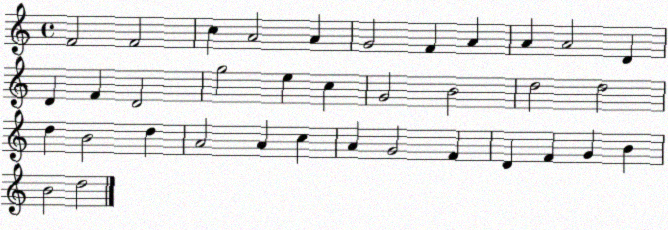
X:1
T:
M:C
L:1/8
K:C
F4 F4 | c2 A4 A2 | G4 F2 A2 | A2 A4 D2 |
D2 F2 D4 | g4 e2 c2 | G4 B4 | d4 d4 |
d2 B4 d2 | A4 A2 c2 | A2 G4 F2 | D2 F2 G2 B2 |
B4 d4 |]